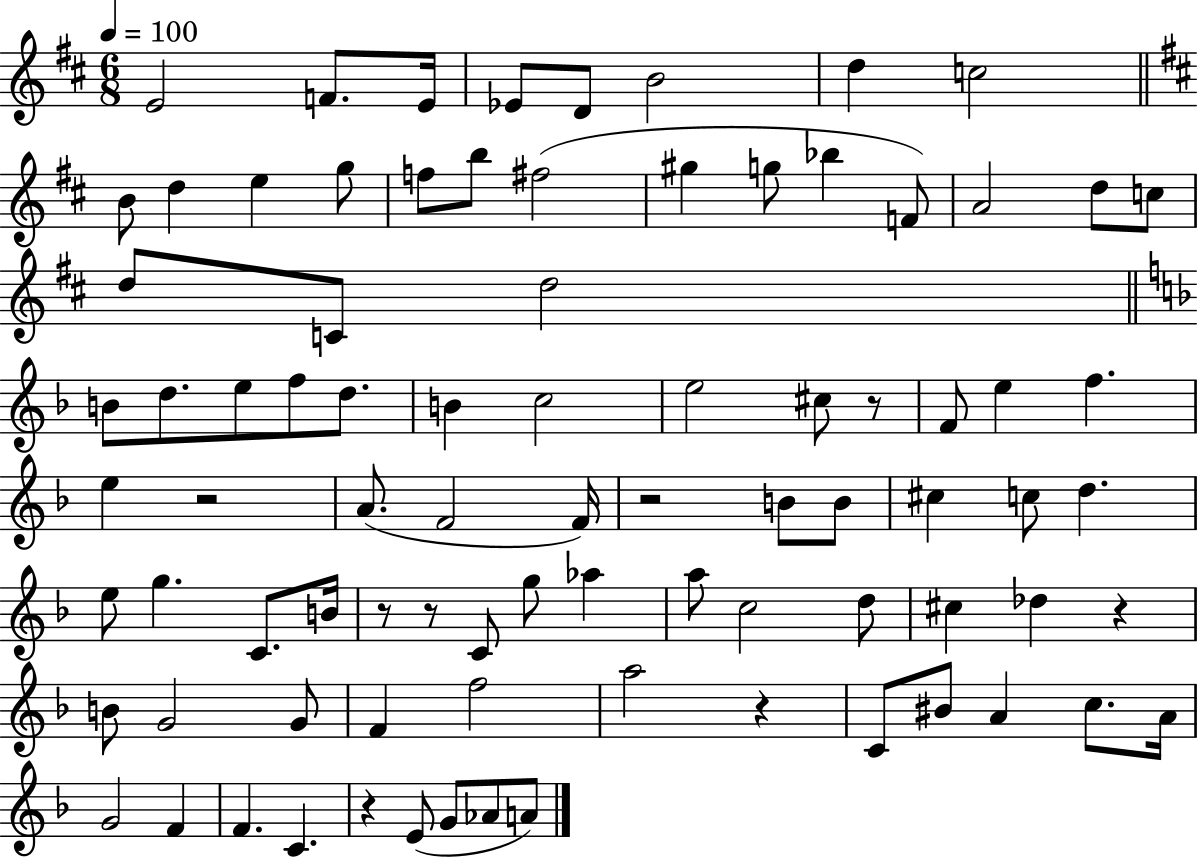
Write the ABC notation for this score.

X:1
T:
M:6/8
L:1/8
Q:1/4=100
K:D
E4 =F3/2 E/2 | _E D B4 | d2 =c4 ||
K:D
B d2 e2 g | =f b (^f4 | ^g2 =g _b2 =F) | A4 d =c |
d =C d4 ||
K:Dm
=B d3/2 e f d3/2 | =B2 c4 | e4 ^c z | F e2 f3 |
e2 z4 | (A3/2 F4 F/2) | z4 =B =B | ^c2 =c d3 |
e g3 C3/2 =B/2 | z z C g _a2 | a c4 d | ^c2 _d2 z2 |
=B G4 G | F2 f4 | a4 z2 | C ^B A2 c3/2 A/2 |
G4 F2 | F3 C3 | z2 (E G _A =A) |]